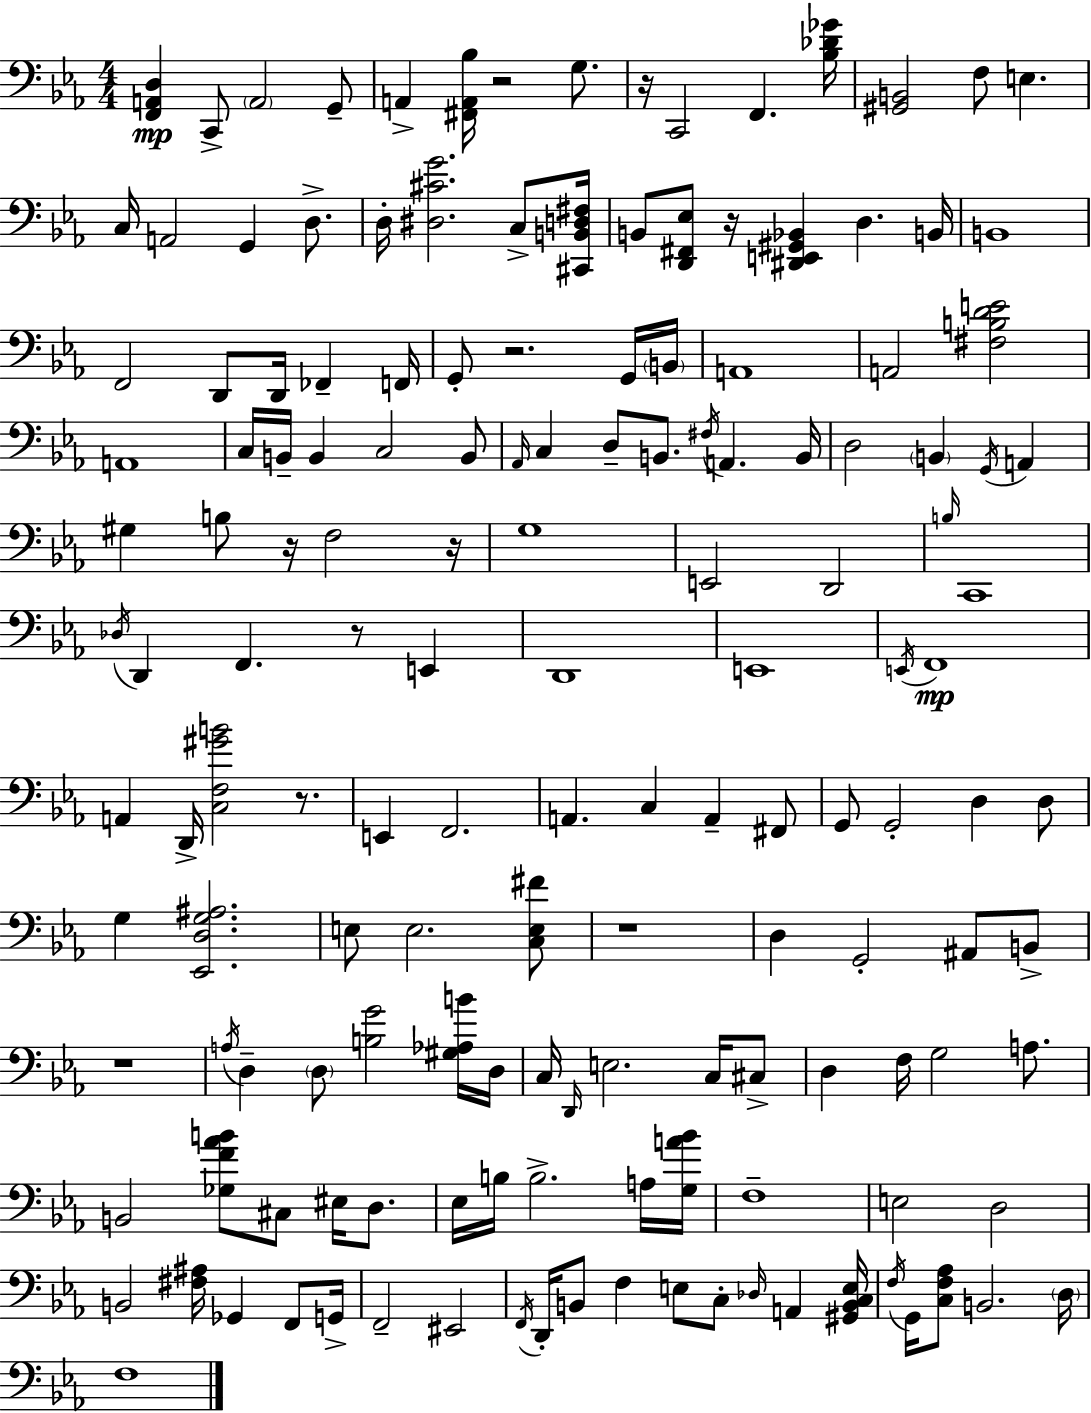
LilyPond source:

{
  \clef bass
  \numericTimeSignature
  \time 4/4
  \key c \minor
  <f, a, d>4\mp c,8-> \parenthesize a,2 g,8-- | a,4-> <fis, a, bes>16 r2 g8. | r16 c,2 f,4. <bes des' ges'>16 | <gis, b,>2 f8 e4. | \break c16 a,2 g,4 d8.-> | d16-. <dis cis' g'>2. c8-> <cis, b, d fis>16 | b,8 <d, fis, ees>8 r16 <dis, e, gis, bes,>4 d4. b,16 | b,1 | \break f,2 d,8 d,16 fes,4-- f,16 | g,8-. r2. g,16 \parenthesize b,16 | a,1 | a,2 <fis b d' e'>2 | \break a,1 | c16 b,16-- b,4 c2 b,8 | \grace { aes,16 } c4 d8-- b,8. \acciaccatura { fis16 } a,4. b,16 | d2 \parenthesize b,4 \acciaccatura { g,16 } a,4 | \break gis4 b8 r16 f2 r16 | g1 | e,2 d,2 | \grace { b16 } c,1 | \break \acciaccatura { des16 } d,4 f,4. r8 e,4 | d,1 | e,1 | \acciaccatura { e,16 }\mp f,1 | \break a,4 d,16-> <c f gis' b'>2 r8. | e,4 f,2. | a,4. c4 a,4-- fis,8 | g,8 g,2-. d4 d8 | \break g4 <ees, d g ais>2. | e8 e2. <c e fis'>8 | r1 | d4 g,2-. ais,8 b,8-> | \break r1 | \acciaccatura { a16 } d4-- \parenthesize d8 <b g'>2 <gis aes b'>16 d16 | c16 \grace { d,16 } e2. c16 cis8-> | d4 f16 g2 a8. | \break b,2 <ges f' aes' b'>8 cis8 eis16 d8. | ees16 b16 b2.-> a16 <g a' bes'>16 | f1-- | e2 d2 | \break b,2 <fis ais>16 ges,4 f,8 g,16-> | f,2-- eis,2 | \acciaccatura { f,16 } d,16-. b,8 f4 e8 c8-. \grace { des16 } a,4 <gis, b, c e>16 | \acciaccatura { f16 } g,16 <c f aes>8 b,2. \parenthesize d16 | \break f1 | \bar "|."
}